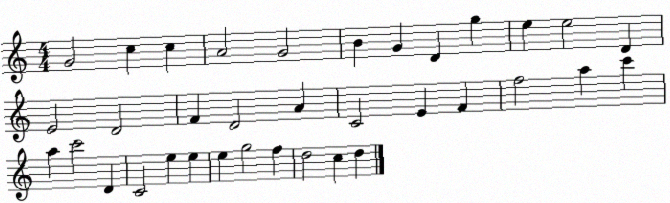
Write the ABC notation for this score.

X:1
T:
M:4/4
L:1/8
K:C
G4 c2 c2 | A4 G4 | B2 G2 D2 g2 | e2 e4 D2 |
E4 D4 | F2 D4 A2 | C4 E2 F2 | f4 a2 c'2 |
a2 c'4 D2 | C4 e2 e2 | e2 g4 f2 | d4 c2 d2 |]